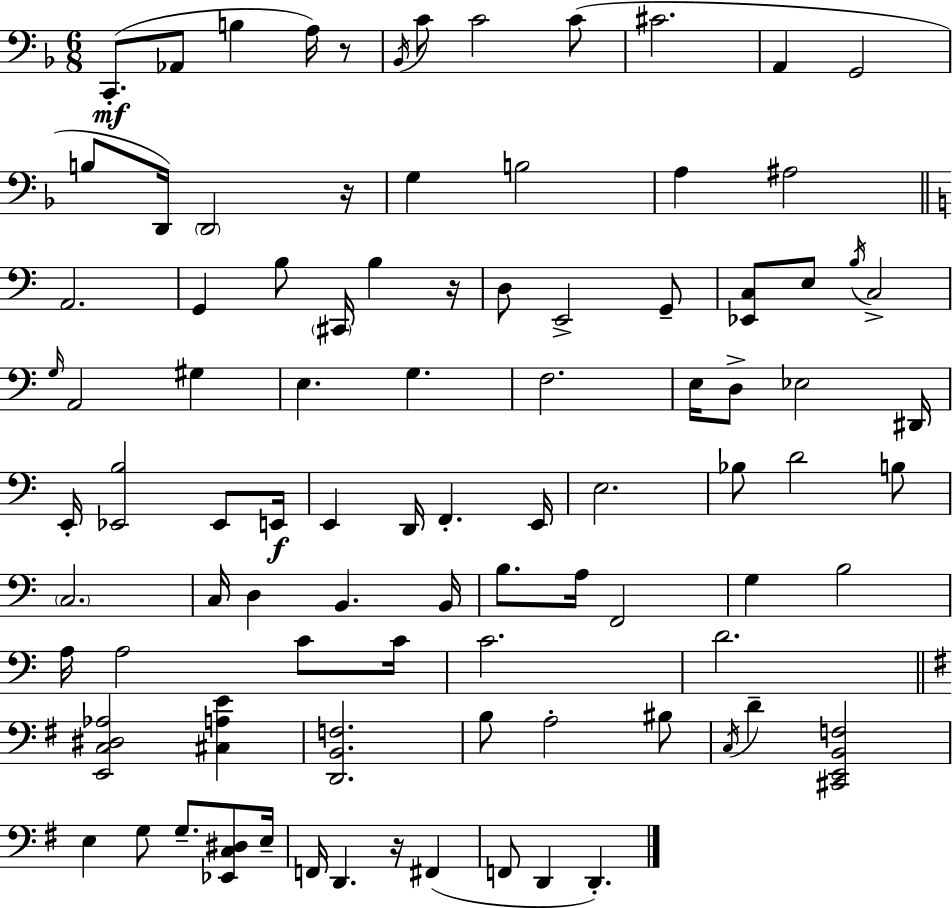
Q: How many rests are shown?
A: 4